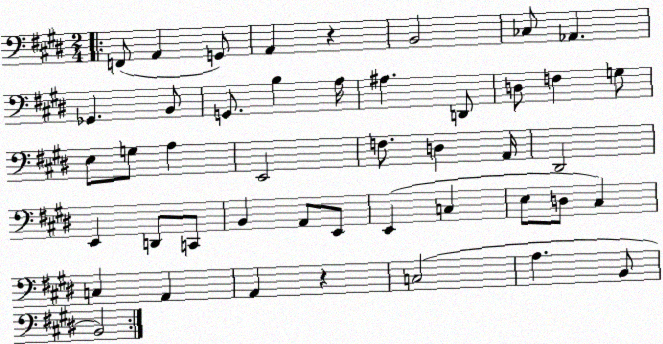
X:1
T:
M:2/4
L:1/8
K:E clef=bass
|: (=F,, A,,2 =G,,) | A,,2 z2 | B,,4 | _C, _A,,3 |
_G,,3 B,, | =G,,3/2 B,2 A,/2 | ^A,3 =D,, | =D, =F,2 =G, |
E, =G, A,2 | E,,4 | =F,3/2 =D,2 A,,/2 | D,,4 |
E,,2 =D,, =C,, | B,,2 A,, E,, | (E,,2 =C,2 | E, =D, C,2) |
=C,2 A,,2 | A,,2 z2 | (=C,4 | A,3 B,, |
B,,4) :|